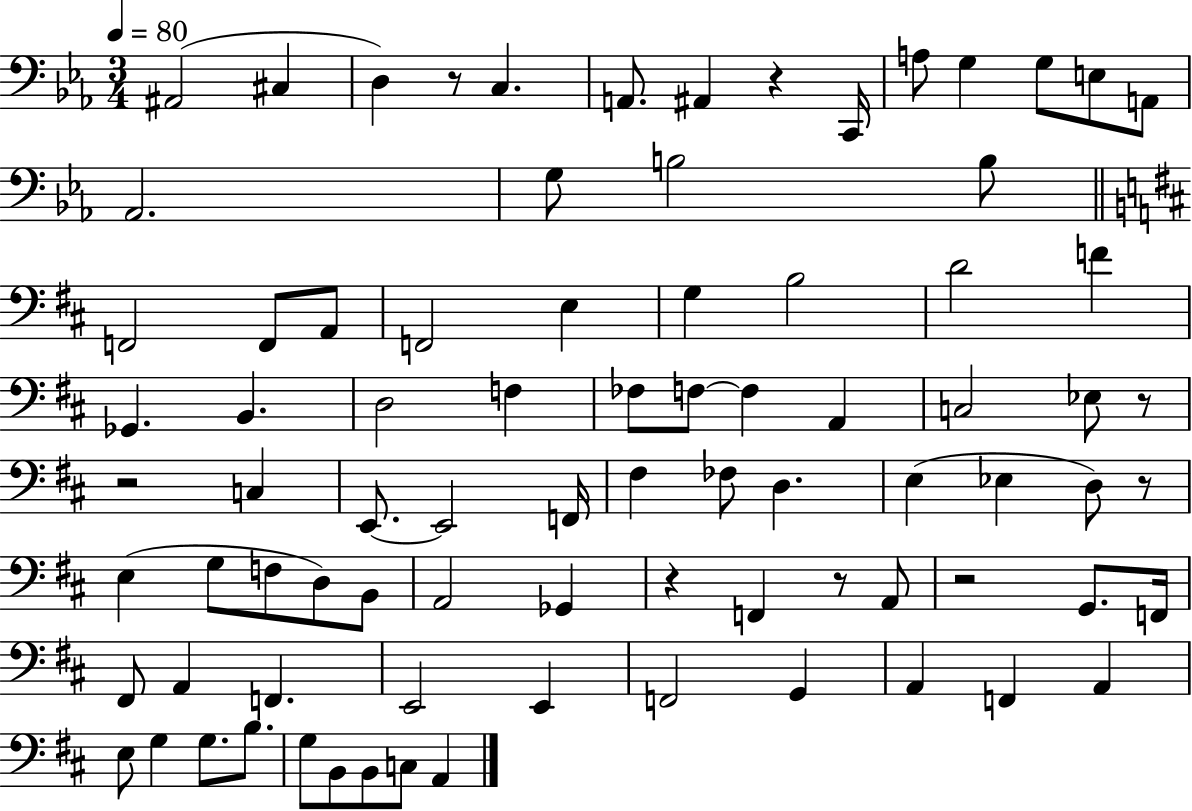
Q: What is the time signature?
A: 3/4